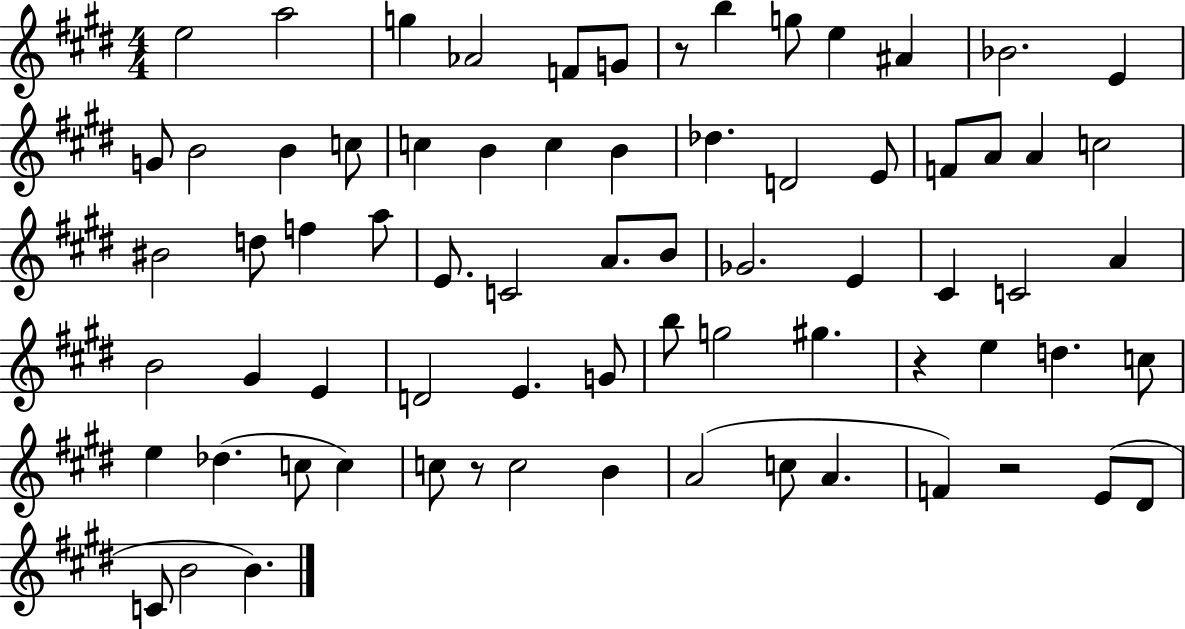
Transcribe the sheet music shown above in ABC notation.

X:1
T:
M:4/4
L:1/8
K:E
e4 a4 | =g2 _A4 =F =G | z b2 =g e2 ^A2 | _B6 E2 |
=G B4 B2 =c | =c2 B2 =c2 B2 | _d3 =D4 E | =F A A2 =c4 |
^B4 =d =f2 a | E3/2 =C4 A3/2 B | _G6 E2 | C2 =C4 A2 |
B4 G2 E2 | =D4 E3 =G | b =g4 ^g3 | z2 e2 =d3 =c |
e2 (_d3 =c =c2) | =c z =c4 B2 | (A4 =c A3 | =F2) z4 (E D |
=C B4 B3) |]